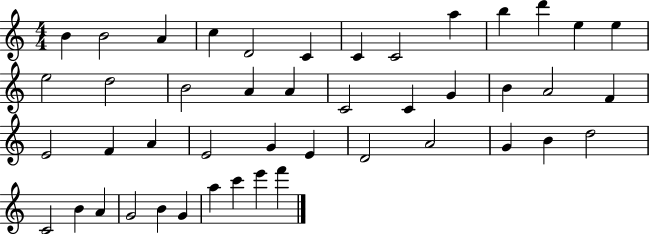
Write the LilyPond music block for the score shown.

{
  \clef treble
  \numericTimeSignature
  \time 4/4
  \key c \major
  b'4 b'2 a'4 | c''4 d'2 c'4 | c'4 c'2 a''4 | b''4 d'''4 e''4 e''4 | \break e''2 d''2 | b'2 a'4 a'4 | c'2 c'4 g'4 | b'4 a'2 f'4 | \break e'2 f'4 a'4 | e'2 g'4 e'4 | d'2 a'2 | g'4 b'4 d''2 | \break c'2 b'4 a'4 | g'2 b'4 g'4 | a''4 c'''4 e'''4 f'''4 | \bar "|."
}